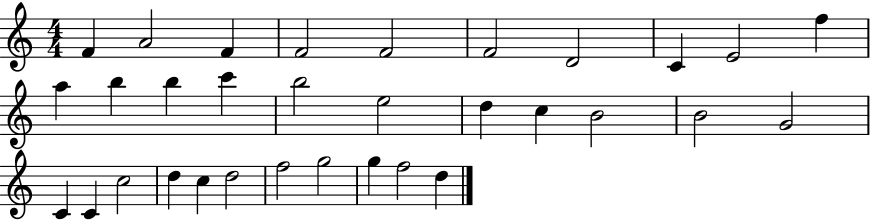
F4/q A4/h F4/q F4/h F4/h F4/h D4/h C4/q E4/h F5/q A5/q B5/q B5/q C6/q B5/h E5/h D5/q C5/q B4/h B4/h G4/h C4/q C4/q C5/h D5/q C5/q D5/h F5/h G5/h G5/q F5/h D5/q